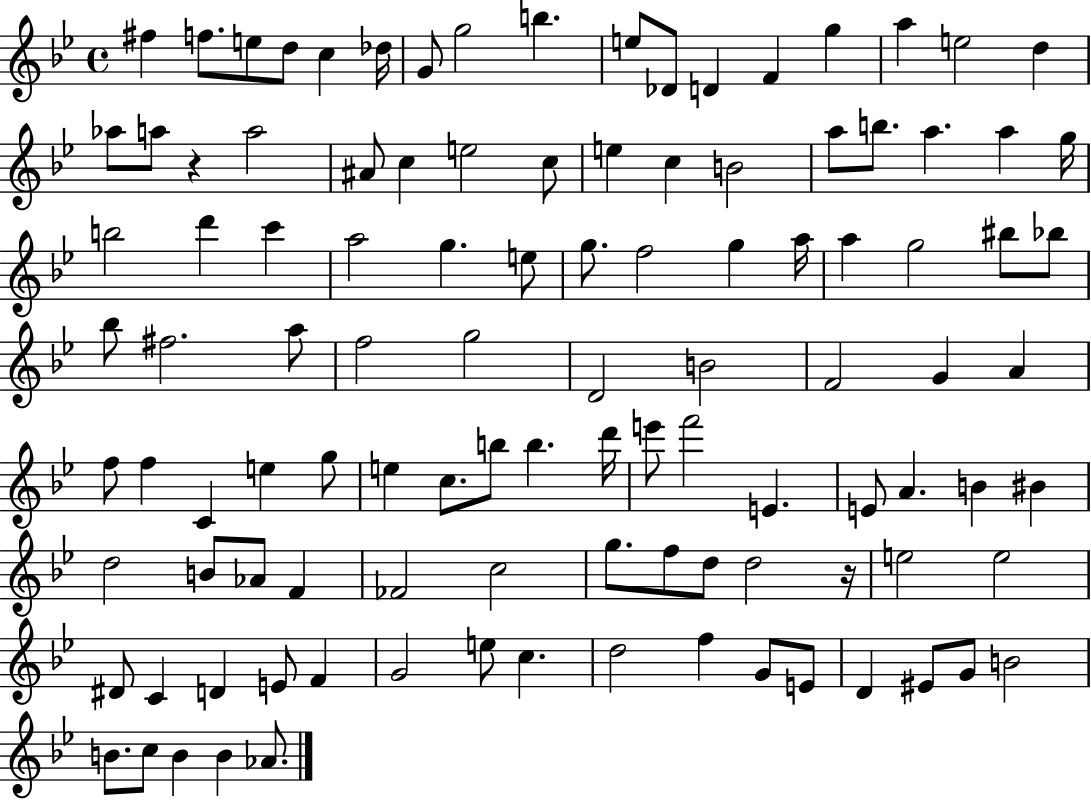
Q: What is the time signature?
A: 4/4